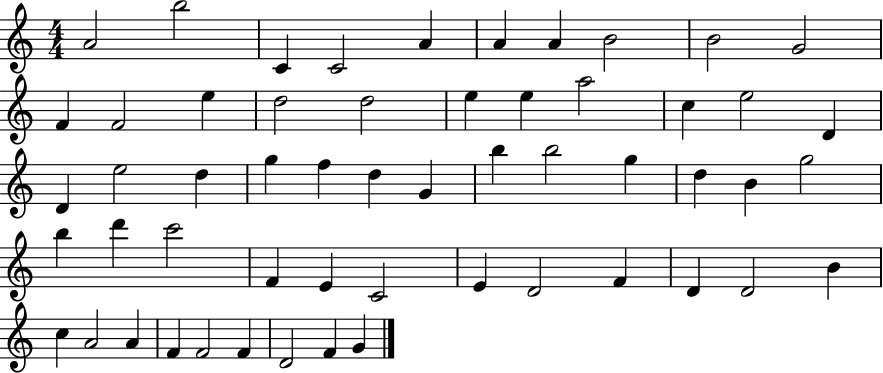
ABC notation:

X:1
T:
M:4/4
L:1/8
K:C
A4 b4 | C2 C4 A2 | A2 A2 B4 | B4 G4 |
F2 F4 e2 | d4 d4 | e2 e2 a4 | c2 e4 D2 |
D2 e4 d2 | g2 f2 d2 G2 | b2 b4 g2 | d2 B2 g4 |
b2 d'2 c'4 | F2 E2 C4 | E2 D4 F2 | D2 D4 B2 |
c2 A4 A2 | F2 F4 F2 | D4 F2 G2 |]